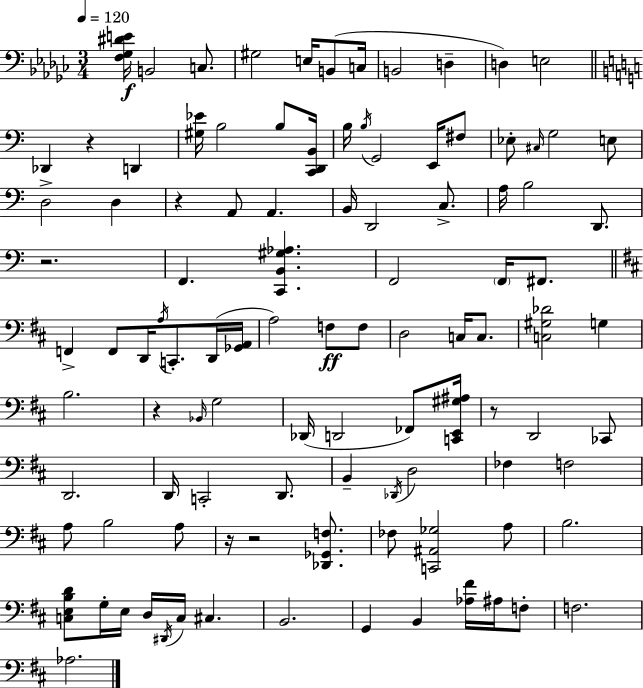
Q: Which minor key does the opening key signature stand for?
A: Eb minor